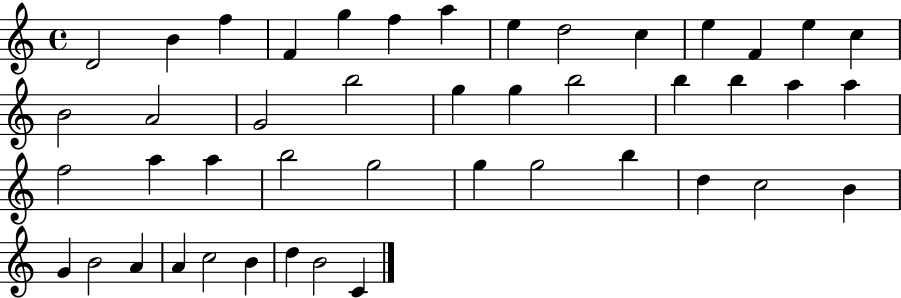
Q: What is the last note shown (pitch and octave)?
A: C4